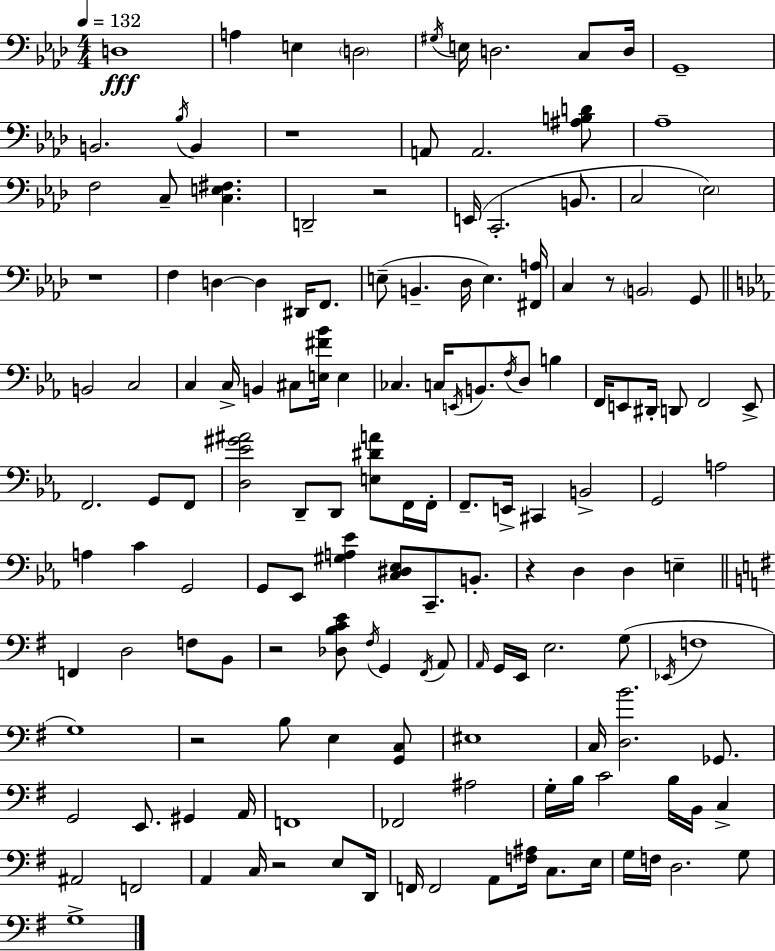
X:1
T:
M:4/4
L:1/8
Q:1/4=132
K:Ab clef=bass
!fff!=D,8 | =A,2 =E,2 =D,4 | {/^G,/2} =E,/2 =D,6 C, =D,/2 | !tenuto!G,,8 |
=B,,6 {/_B,/2} =B,,2 | z8 | =A,, =A,,6 [^A,=B,=D] | !tenuto!A,8 |
F,4 !tenuto!C, [C,=E,^F,]3 | !tenuto!=D,,4 z4 | (=E,,/2 .C,,6 =B,,3/2 | C,4 E,4) |
z8 | F,2 =D,2- =D,2 ^D,,/2 F,,3/2 | (!tenuto!=E, !tenuto!=B,,3 D,/2 =E,3) [^F,,=A,]/2 | C,2 z =B,,4 G,, ||
K:Eb clef=bass
=B,,4 C,4 | C,2 !accent!C,/2 =B,,2 ^C, [=E,^F_B]/2 =E,2 | _C,3 =C,/2 {/=E,,/2} =B,,3/2 {/F,/2} D, =B,2 | F,,/2 =E,, .^D,,/2 =D,, F,,4 !accent!=E,, |
F,,6 G,, F,, | [D,E^G^A]4 !tenuto!D,, D,, [=E,^D=A] F,,/2 .F,,/2 | !tenuto!F,,3/2 !accent!=E,,/2 ^C,,2 !accent!=B,,4 | G,,4 =A,4 |
=A,2 C2 G,,4 | G,, E,, [^G,=A,E]2 [C,^D,E,] !tenuto!C,,3/2 .=B,,3/2 | z2 D,2 D,2 !tenuto!=E,2 ||
K:G clef=bass
=F,,2 D,4 =F, B,, | z4 [_D,B,CE] {/F,/2} G,,2 {/F,,/2} A,, | {A,,/2} G,,/2 E,,/2 E,6 (G, | {/_E,,/2} =F,8 |
G,8) | z4 B, E,2 [G,,C,] | ^E,8 | C,/2 [D,B]6 _G,,3/2 |
G,,4 E,,3/2 ^G,,2 A,,/2 | =F,,8 | _F,,4 ^A,4 | .G,/2 B,/2 C4 B,/2 B,,/2 !accent!C,2 |
^A,,4 =F,,4 | A,,2 C,/2 z4 E, D,,/2 | =F,,/2 =F,,4 A,, [=F,^A,]/2 C,3/2 E,/2 | G,/2 =F,/2 D,6 G, |
!accent!G,8 |]